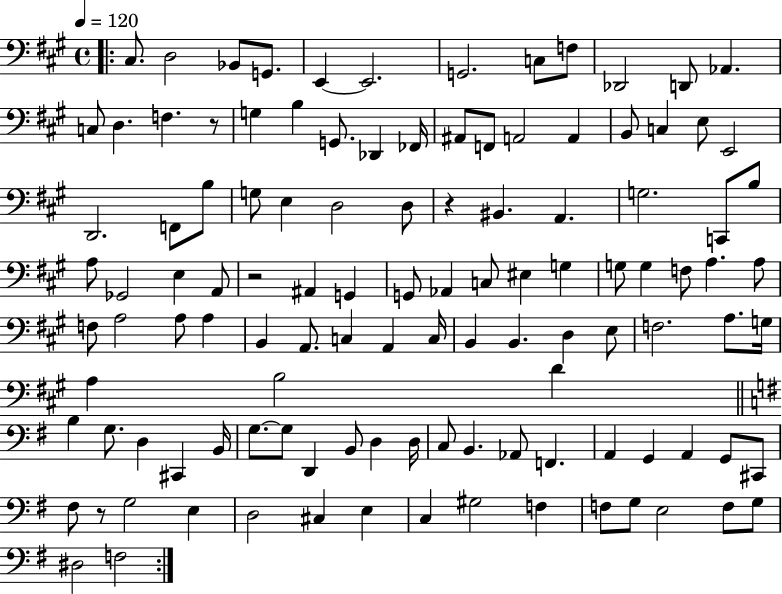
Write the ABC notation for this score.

X:1
T:
M:C
L:1/8
Q:1/4=120
K:A clef=bass
|: C,3/2 D,4 _B,, =G,,3/2 | E,,2- E,,6 | =G,,6 =C, =F, | _D,,4 =D,, _A,,3 |
=C, D,3 =F,3 z | =G,2 B,2 =G,,3/2 _D,,2 _F,,/2 | ^A,, =F,, =A,,4 =A,,2 | B,, =C,2 E, E,,4 |
D,,6 =F,, B, | =G, E,2 D,4 D, | z2 ^B,,3 A,,3 | =G,6 =C,, B, |
A, _G,,4 E,2 A,, | z4 ^A,,2 =G,,2 | =G,, _A,,2 =C, ^E,2 =G,2 | =G, =G,2 =F, A,3 A, |
=F, A,4 A, A,2 | B,,2 A,,3/2 =C,2 A,,2 =C,/2 | B,,2 B,,3 D,2 E, | =F,6 A,3/2 =G,/2 |
A,2 B,4 D2 ||
K:Em clef=bass
B,2 G,3/2 D,2 ^C,,2 B,,/2 | G,3/2- G, D,,2 B,, D,2 D,/2 | C, B,,3 _A,, =F,,3 | A,,2 G,,2 A,,2 G,, ^C,, |
F, z G,4 E,2 | D,4 ^C,2 E,2 | C,2 ^G,4 =F,2 | =F, G, E,4 =F, G, |
^D,4 =F,4 :|